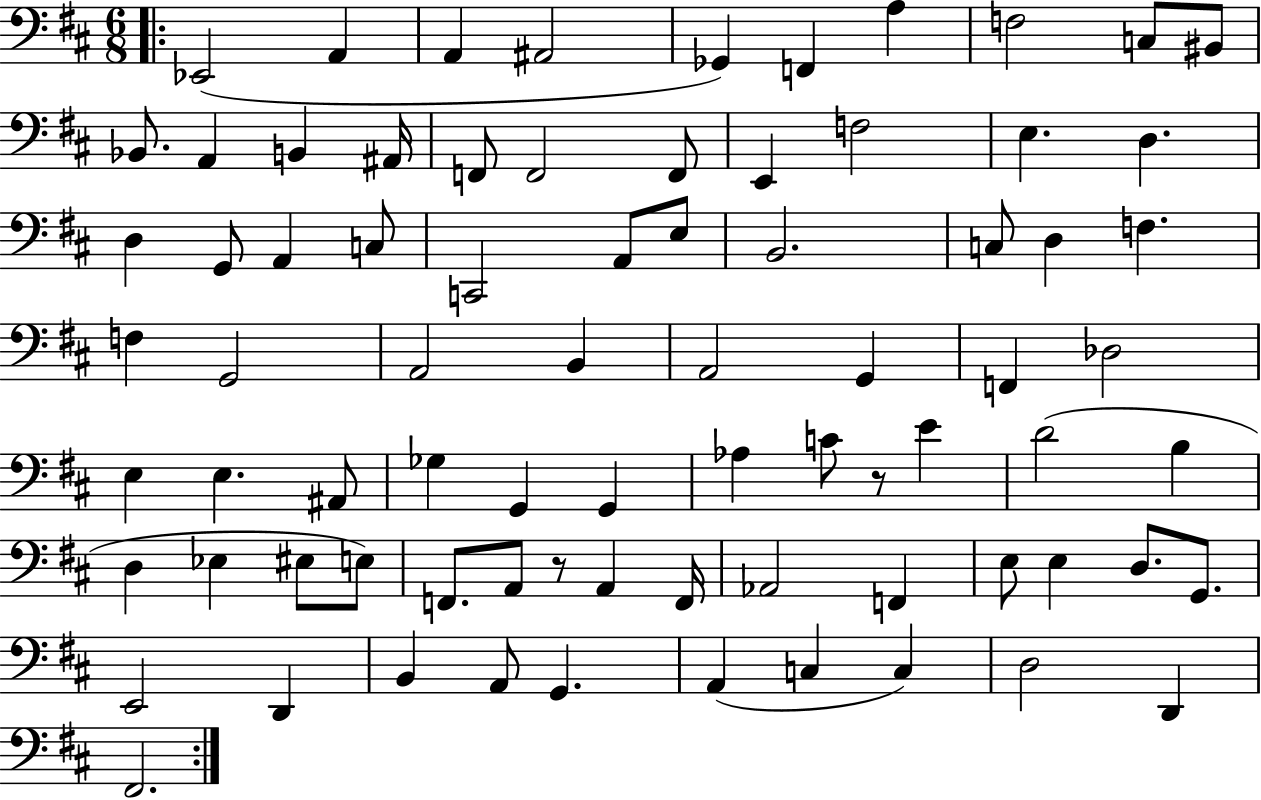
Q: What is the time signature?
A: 6/8